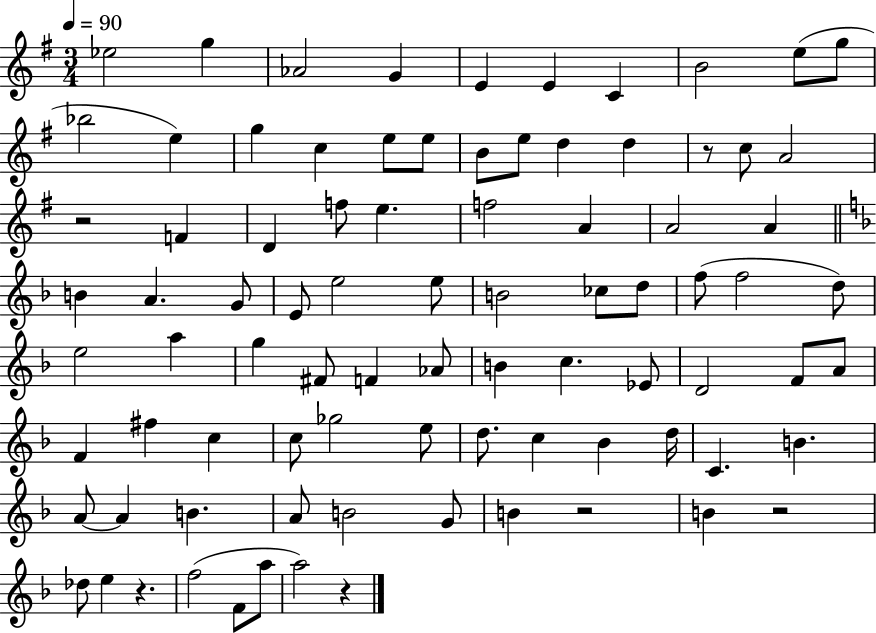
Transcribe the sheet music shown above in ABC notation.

X:1
T:
M:3/4
L:1/8
Q:1/4=90
K:G
_e4 g2 | _A4 G2 | E2 E2 C2 | B4 (e g |
_b4 e2) | g2 c2 e e | B e d2 d2 | z c A4 |
z4 =F2 | D2 =f e3 | =f4 A2 | A4 A2 ||
K:F
=B2 A3 G | E e4 e | =B4 _c d | (f f4 d) |
e4 a2 | g2 ^F =F2 _A | =B2 c3 _E | D4 F A |
F2 ^f2 c2 | c _g4 e | d3/2 c2 B2 d/2 | C3 =B3 |
A- A2 =B3 | A =B4 G | =B2 z4 | =B2 z4 |
_d e2 z3 | (f4 F a | a4) z2 |]